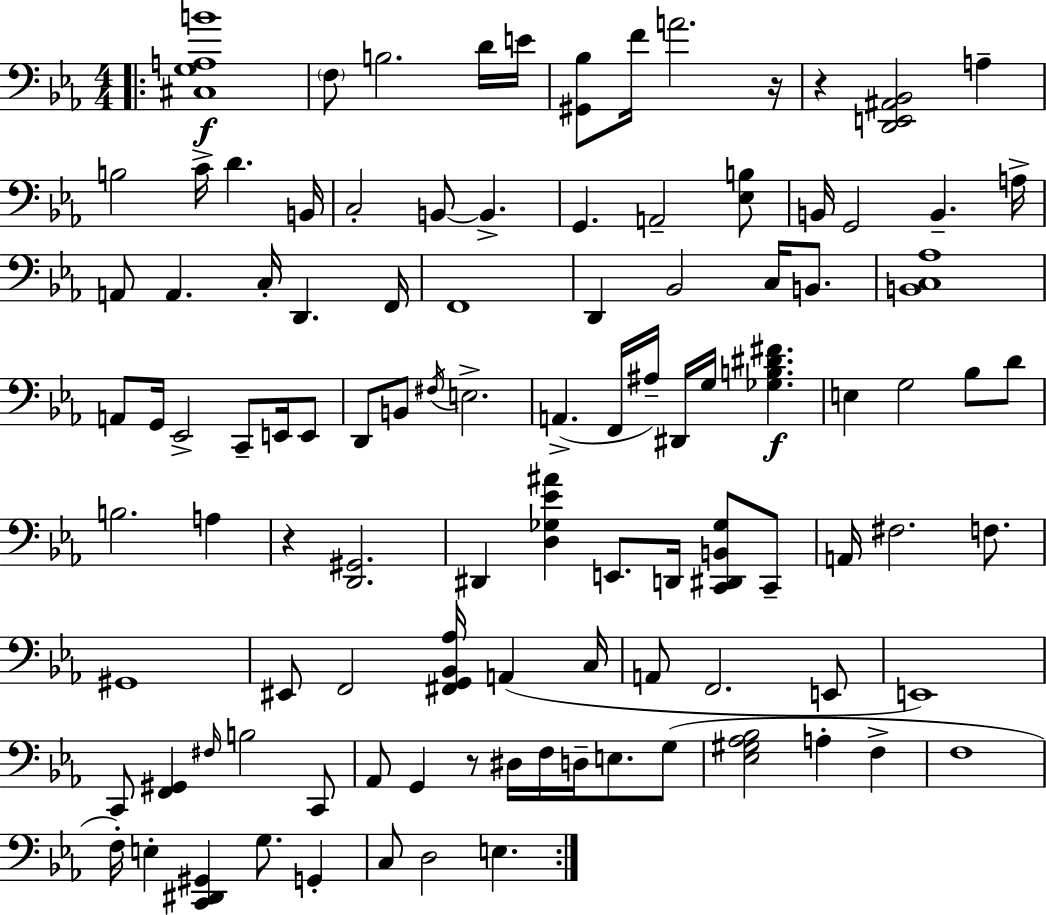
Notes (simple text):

[C#3,G3,A3,B4]/w F3/e B3/h. D4/s E4/s [G#2,Bb3]/e F4/s A4/h. R/s R/q [D2,E2,A#2,Bb2]/h A3/q B3/h C4/s D4/q. B2/s C3/h B2/e B2/q. G2/q. A2/h [Eb3,B3]/e B2/s G2/h B2/q. A3/s A2/e A2/q. C3/s D2/q. F2/s F2/w D2/q Bb2/h C3/s B2/e. [B2,C3,Ab3]/w A2/e G2/s Eb2/h C2/e E2/s E2/e D2/e B2/e {F#3/s} E3/h. A2/q. F2/s A#3/s D#2/s G3/s [Gb3,B3,D#4,F#4]/q. E3/q G3/h Bb3/e D4/e B3/h. A3/q R/q [D2,G#2]/h. D#2/q [D3,Gb3,Eb4,A#4]/q E2/e. D2/s [C2,D#2,B2,Gb3]/e C2/e A2/s F#3/h. F3/e. G#2/w E#2/e F2/h [F#2,G2,Bb2,Ab3]/s A2/q C3/s A2/e F2/h. E2/e E2/w C2/e [F2,G#2]/q {F#3/s} B3/h C2/e Ab2/e G2/q R/e D#3/s F3/s D3/s E3/e. G3/e [Eb3,G#3,Ab3,Bb3]/h A3/q F3/q F3/w F3/s E3/q [C2,D#2,G#2]/q G3/e. G2/q C3/e D3/h E3/q.